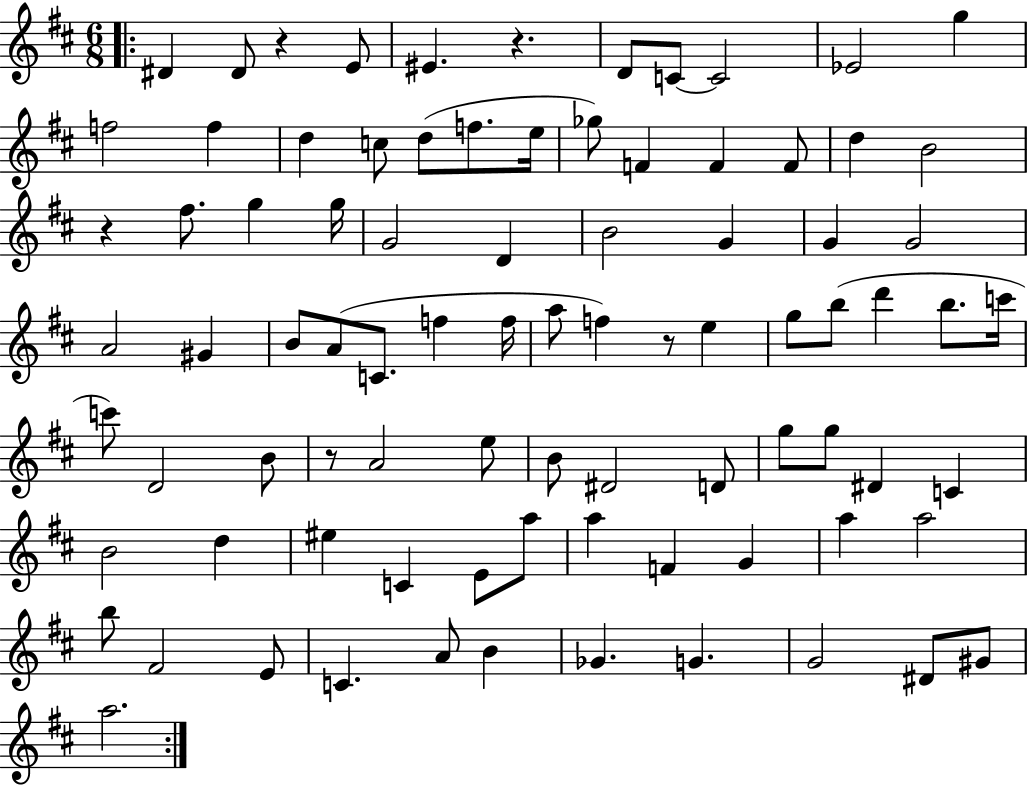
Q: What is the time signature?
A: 6/8